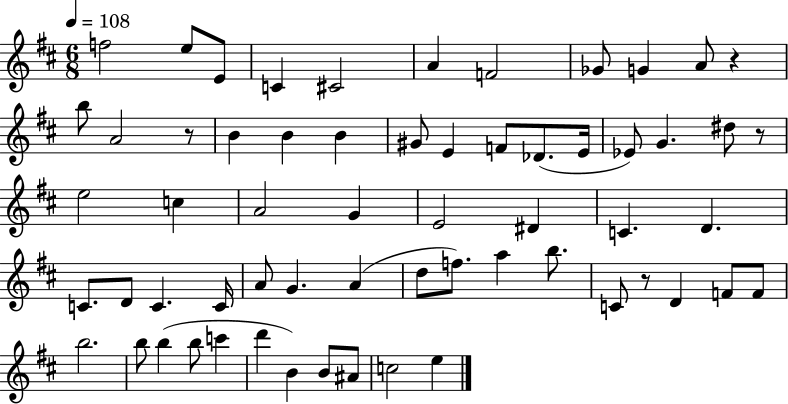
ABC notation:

X:1
T:
M:6/8
L:1/8
Q:1/4=108
K:D
=f4 e E | =C2 ^C4 | A2 =F4 | _G =G2 A z2 |
b A4 z | B2 B2 B2 | ^G E2 =F (_D3/2 E/2 | _E) G3 ^d z |
e4 =c2 | A4 G2 | E4 ^D2 | =C3 D3 |
=C3/2 D =C3 =C/2 | A G3 (A2 | d =f3/2) a2 b3/2 | =C z D2 =F =F |
b6 | b (b2 b =c'2 | d'2 B2) B ^A | =c4 e2 |]